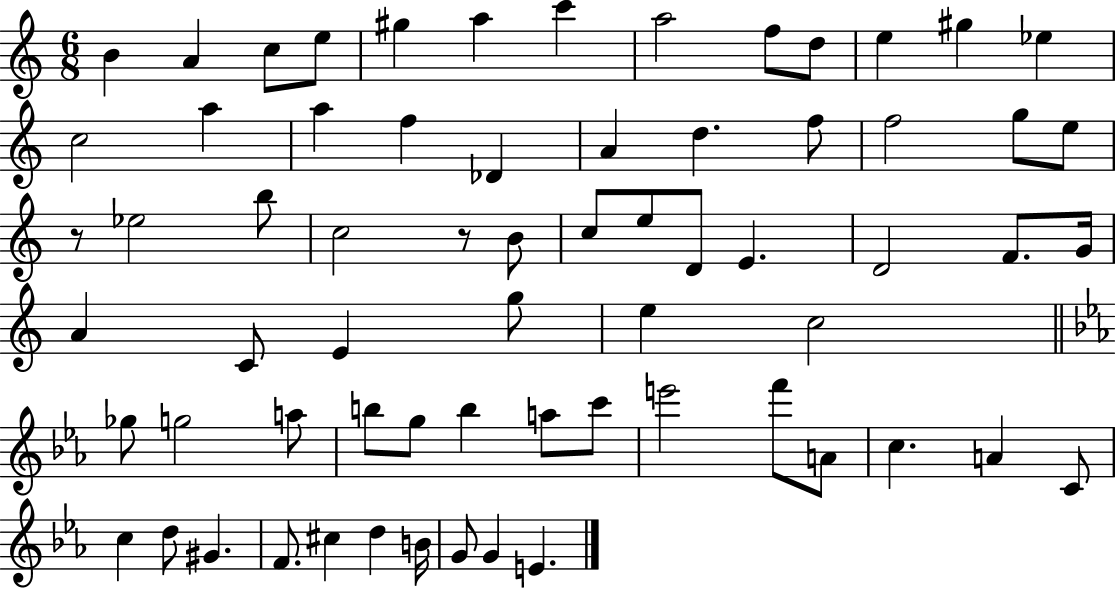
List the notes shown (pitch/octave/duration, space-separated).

B4/q A4/q C5/e E5/e G#5/q A5/q C6/q A5/h F5/e D5/e E5/q G#5/q Eb5/q C5/h A5/q A5/q F5/q Db4/q A4/q D5/q. F5/e F5/h G5/e E5/e R/e Eb5/h B5/e C5/h R/e B4/e C5/e E5/e D4/e E4/q. D4/h F4/e. G4/s A4/q C4/e E4/q G5/e E5/q C5/h Gb5/e G5/h A5/e B5/e G5/e B5/q A5/e C6/e E6/h F6/e A4/e C5/q. A4/q C4/e C5/q D5/e G#4/q. F4/e. C#5/q D5/q B4/s G4/e G4/q E4/q.